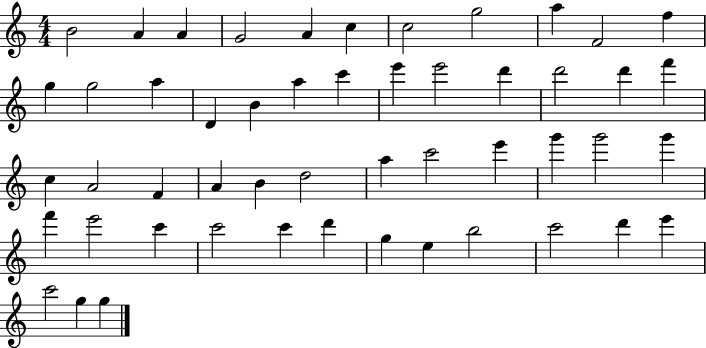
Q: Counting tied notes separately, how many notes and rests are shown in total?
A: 51